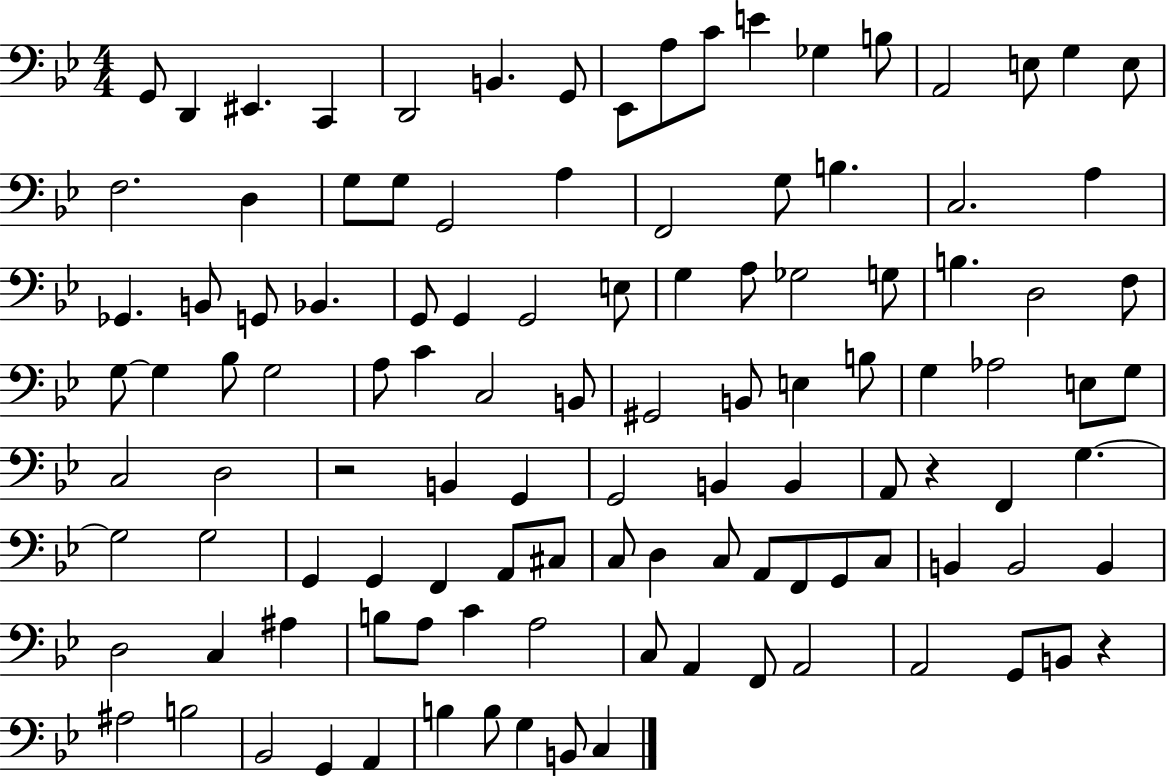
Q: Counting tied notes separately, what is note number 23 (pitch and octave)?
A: A3